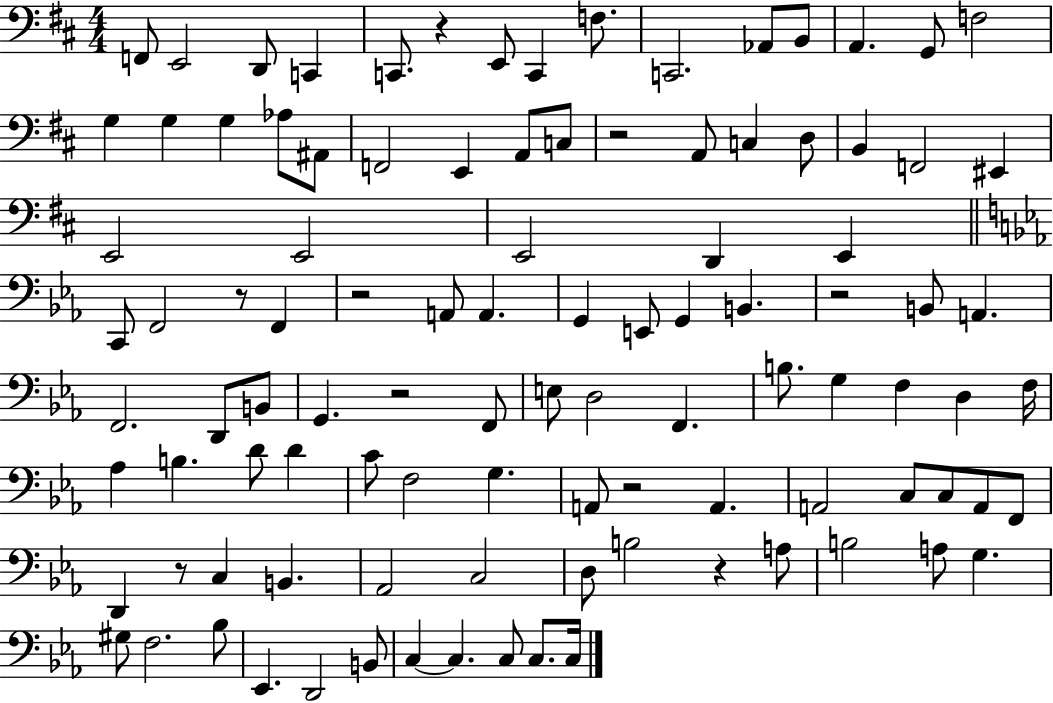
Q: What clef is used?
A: bass